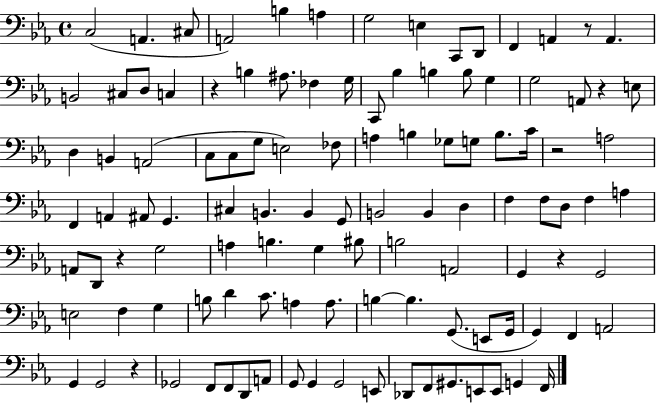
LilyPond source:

{
  \clef bass
  \time 4/4
  \defaultTimeSignature
  \key ees \major
  c2( a,4. cis8 | a,2) b4 a4 | g2 e4 c,8 d,8 | f,4 a,4 r8 a,4. | \break b,2 cis8 d8 c4 | r4 b4 ais8. fes4 g16 | c,8 bes4 b4 b8 g4 | g2 a,8 r4 e8 | \break d4 b,4 a,2( | c8 c8 g8 e2) fes8 | a4 b4 ges8 g8 b8. c'16 | r2 a2 | \break f,4 a,4 ais,8 g,4. | cis4 b,4. b,4 g,8 | b,2 b,4 d4 | f4 f8 d8 f4 a4 | \break a,8 d,8 r4 g2 | a4 b4. g4 bis8 | b2 a,2 | g,4 r4 g,2 | \break e2 f4 g4 | b8 d'4 c'8. a4 a8. | b4~ b4. g,8.( e,8 g,16 | g,4) f,4 a,2 | \break g,4 g,2 r4 | ges,2 f,8 f,8 d,8 a,8 | g,8 g,4 g,2 e,8 | des,8 f,8 gis,8. e,8 e,8 g,4 f,16 | \break \bar "|."
}